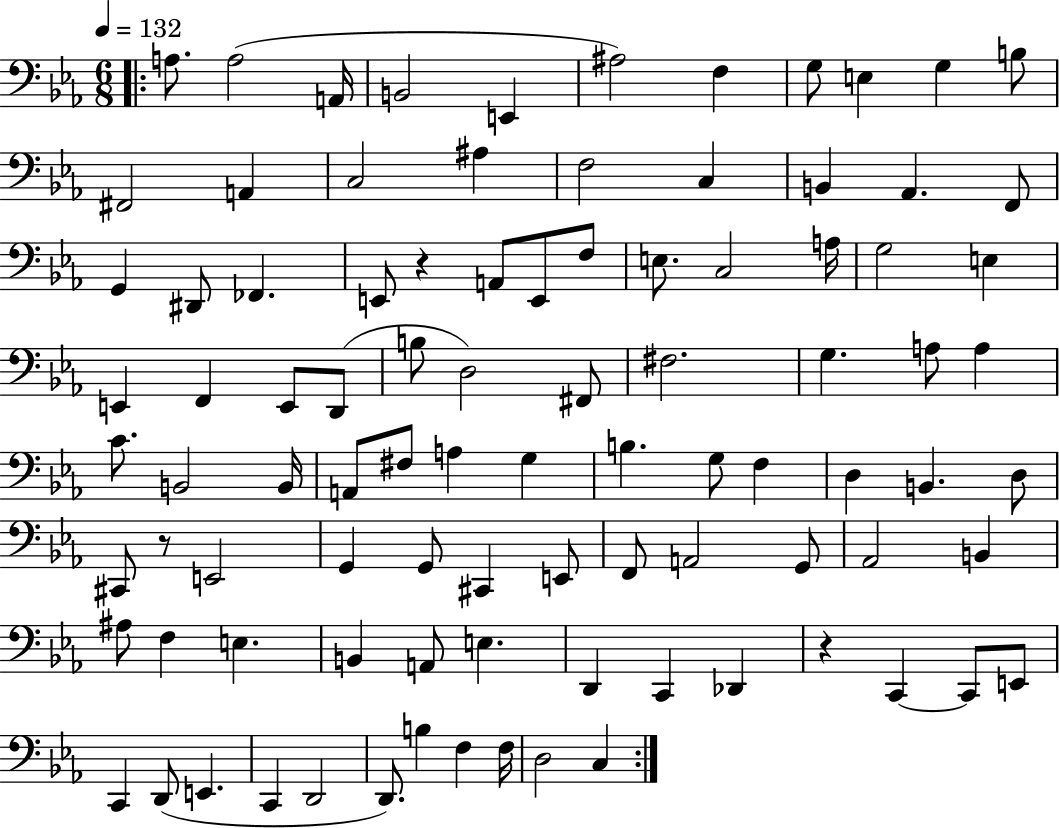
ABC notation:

X:1
T:
M:6/8
L:1/8
Q:1/4=132
K:Eb clef=bass
|: =A,3/2 (=A,4 =A,,/2 | =B,,4 =E,,2 | ^A,4) F,2 | G, =E,2 G,2 =B, |
^F,,4 =A,,2 | C,4 ^A,2 | F,4 C,2 | =B,,2 A,,3 F,, |
G,,2 ^D,, _F,,3 | =E,, z2 =A,, =E,, F, | =E,3/2 C,4 =A,/2 | G,4 =E,2 |
=E,,2 F,,2 =E,, (D,, | =B, D,4) ^F,, | ^F,6 | G,3 =A, =A,2 |
C3/2 =B,,4 =B,,/2 | =A,, ^F, =A,2 G,2 | =B,3 G, F,2 | D,2 =B,,3 D, |
^C,, z =E,,4 | G,,2 G,, ^C,,2 =E,, | F,, =A,,4 G,, | A,,4 =B,,2 |
^A, F,2 =E,3 | =B,,2 =A,, =E,3 | D,,2 C,,2 _D,,2 | z2 C,,2- C,, =E,, |
C,,2 (D,, =E,,3 | C,,2 D,,4 | D,,3/2) =B,2 F,2 F,/2 | D,4 C,2 :|